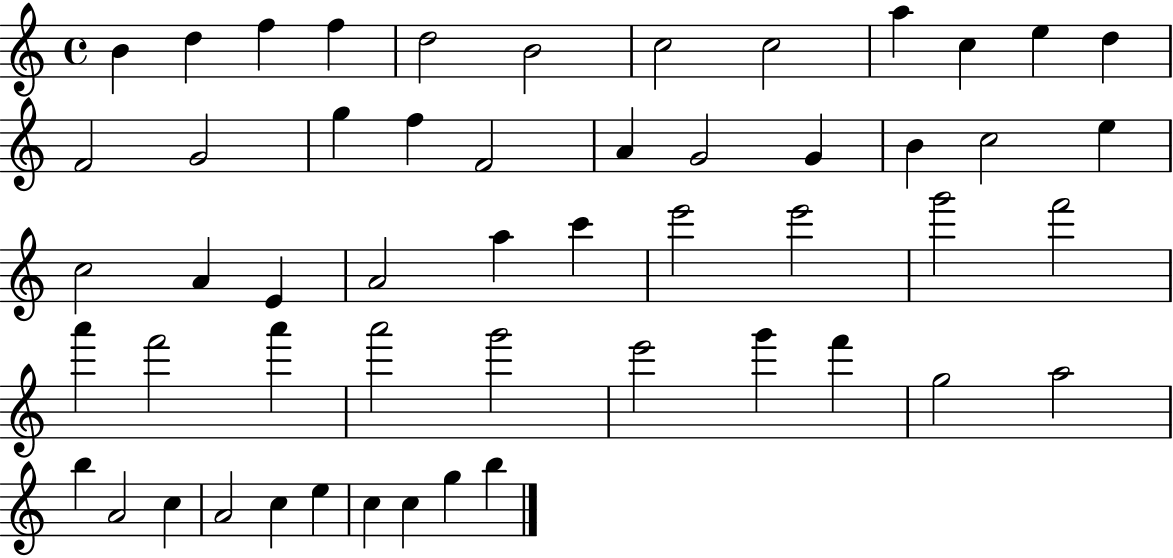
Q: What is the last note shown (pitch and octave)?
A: B5